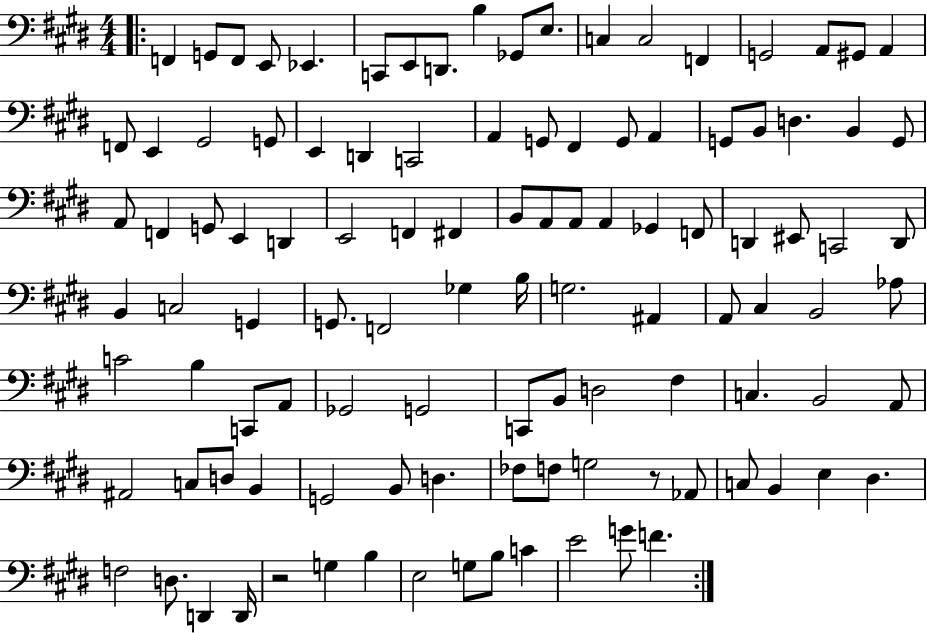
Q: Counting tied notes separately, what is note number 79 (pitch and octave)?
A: A2